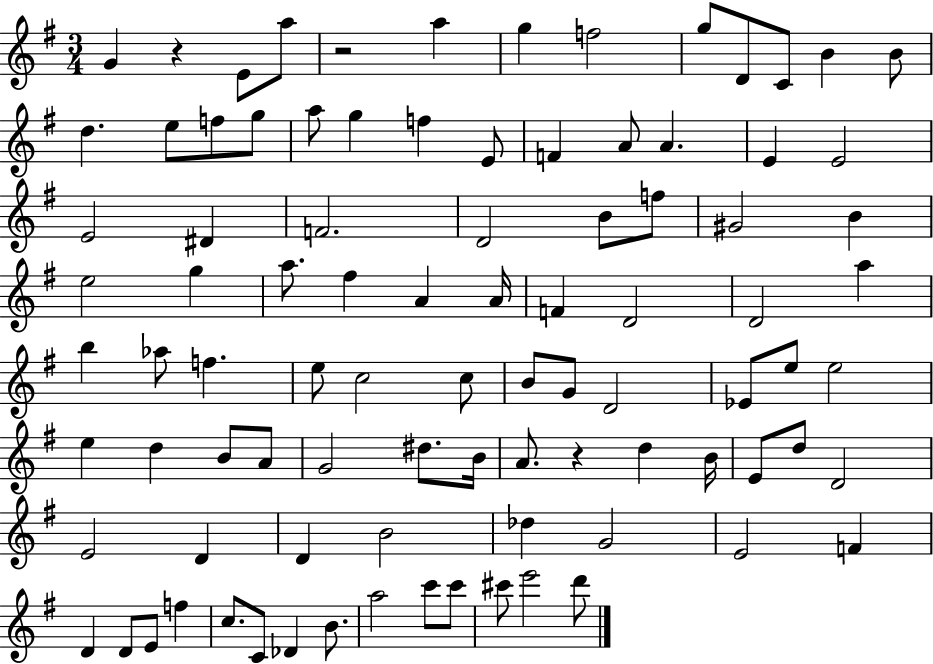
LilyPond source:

{
  \clef treble
  \numericTimeSignature
  \time 3/4
  \key g \major
  g'4 r4 e'8 a''8 | r2 a''4 | g''4 f''2 | g''8 d'8 c'8 b'4 b'8 | \break d''4. e''8 f''8 g''8 | a''8 g''4 f''4 e'8 | f'4 a'8 a'4. | e'4 e'2 | \break e'2 dis'4 | f'2. | d'2 b'8 f''8 | gis'2 b'4 | \break e''2 g''4 | a''8. fis''4 a'4 a'16 | f'4 d'2 | d'2 a''4 | \break b''4 aes''8 f''4. | e''8 c''2 c''8 | b'8 g'8 d'2 | ees'8 e''8 e''2 | \break e''4 d''4 b'8 a'8 | g'2 dis''8. b'16 | a'8. r4 d''4 b'16 | e'8 d''8 d'2 | \break e'2 d'4 | d'4 b'2 | des''4 g'2 | e'2 f'4 | \break d'4 d'8 e'8 f''4 | c''8. c'8 des'4 b'8. | a''2 c'''8 c'''8 | cis'''8 e'''2 d'''8 | \break \bar "|."
}